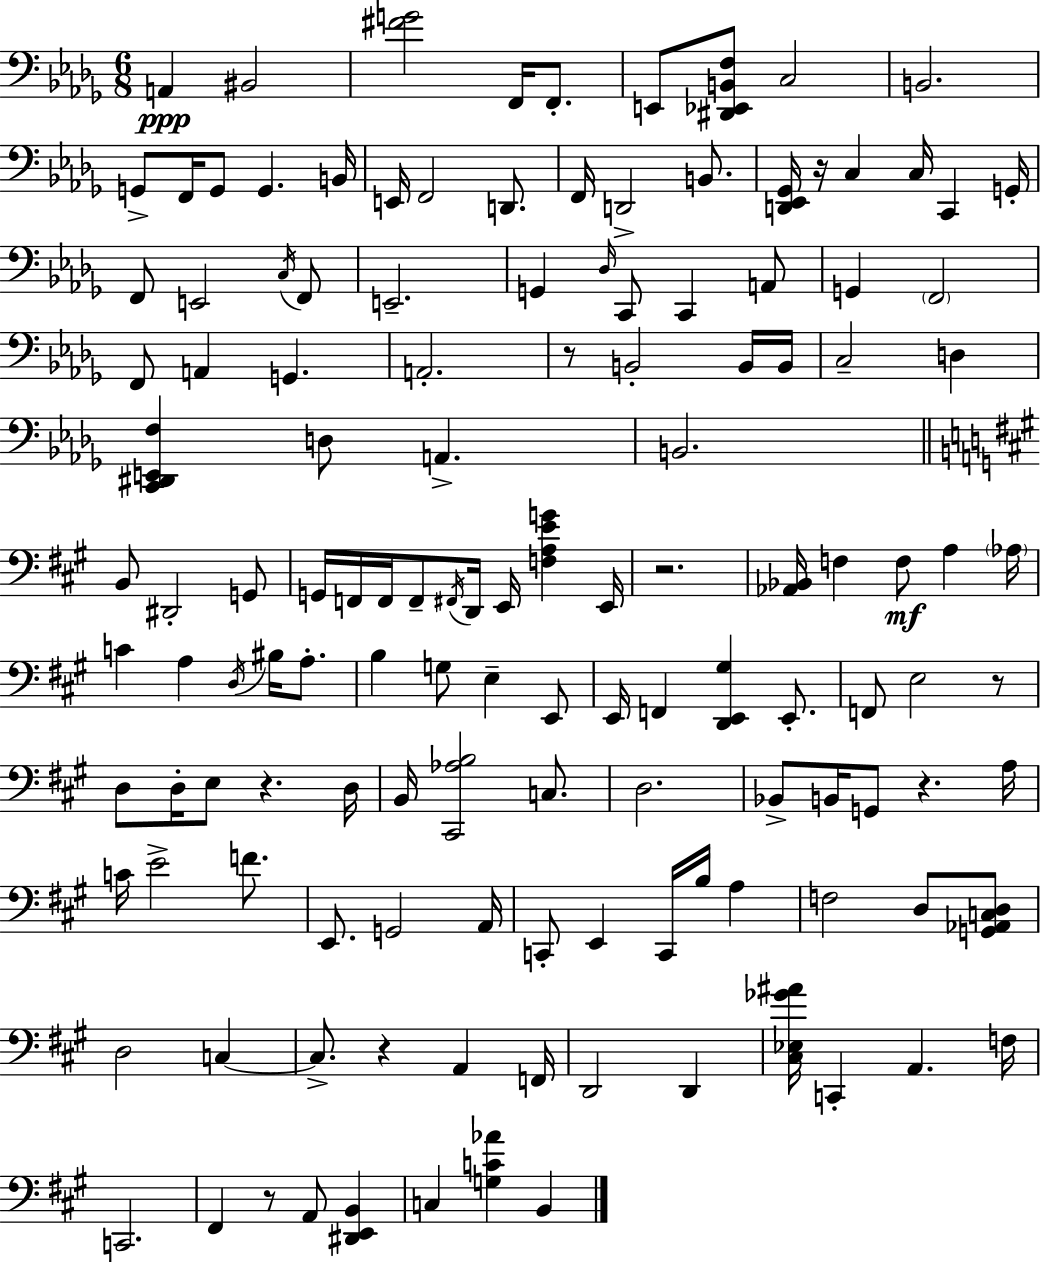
A2/q B#2/h [F#4,G4]/h F2/s F2/e. E2/e [D#2,Eb2,B2,F3]/e C3/h B2/h. G2/e F2/s G2/e G2/q. B2/s E2/s F2/h D2/e. F2/s D2/h B2/e. [D2,Eb2,Gb2]/s R/s C3/q C3/s C2/q G2/s F2/e E2/h {C3/s} F2/e E2/h. G2/q {Db3/s} C2/e C2/q A2/e G2/q F2/h F2/e A2/q G2/q. A2/h. R/e B2/h B2/s B2/s C3/h D3/q [C2,D#2,E2,F3]/q D3/e A2/q. B2/h. B2/e D#2/h G2/e G2/s F2/s F2/s F2/e {F#2/s} D2/s E2/s [F3,A3,E4,G4]/q E2/s R/h. [Ab2,Bb2]/s F3/q F3/e A3/q Ab3/s C4/q A3/q {D3/s} B#3/s A3/e. B3/q G3/e E3/q E2/e E2/s F2/q [D2,E2,G#3]/q E2/e. F2/e E3/h R/e D3/e D3/s E3/e R/q. D3/s B2/s [C#2,Ab3,B3]/h C3/e. D3/h. Bb2/e B2/s G2/e R/q. A3/s C4/s E4/h F4/e. E2/e. G2/h A2/s C2/e E2/q C2/s B3/s A3/q F3/h D3/e [G2,Ab2,C3,D3]/e D3/h C3/q C3/e. R/q A2/q F2/s D2/h D2/q [C#3,Eb3,Gb4,A#4]/s C2/q A2/q. F3/s C2/h. F#2/q R/e A2/e [D#2,E2,B2]/q C3/q [G3,C4,Ab4]/q B2/q